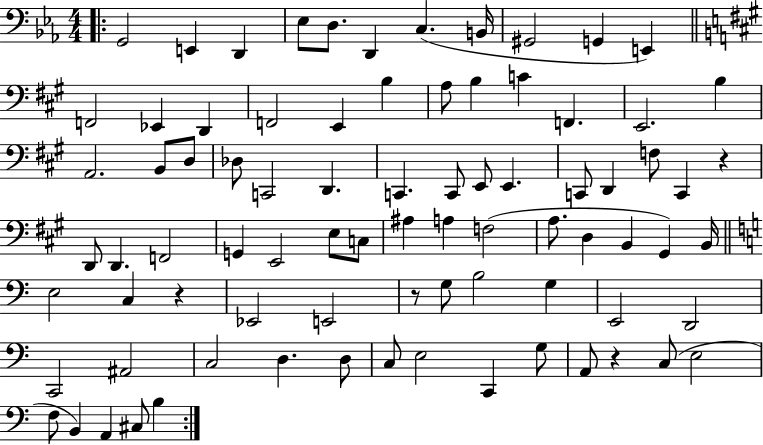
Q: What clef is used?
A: bass